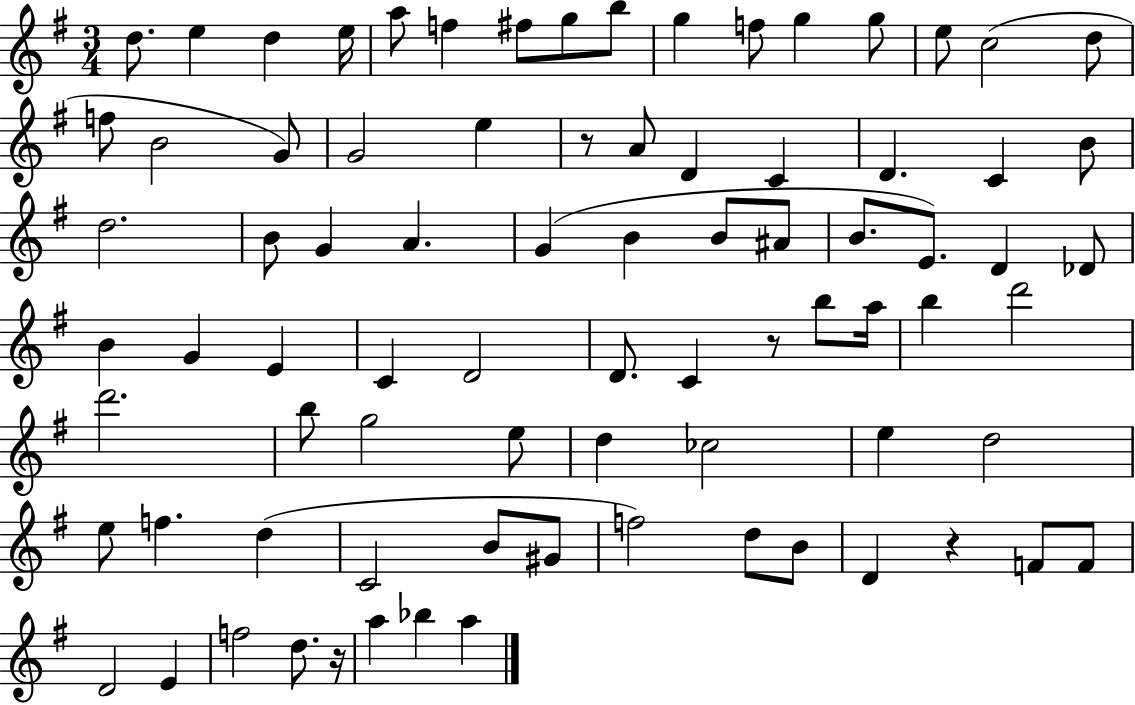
D5/e. E5/q D5/q E5/s A5/e F5/q F#5/e G5/e B5/e G5/q F5/e G5/q G5/e E5/e C5/h D5/e F5/e B4/h G4/e G4/h E5/q R/e A4/e D4/q C4/q D4/q. C4/q B4/e D5/h. B4/e G4/q A4/q. G4/q B4/q B4/e A#4/e B4/e. E4/e. D4/q Db4/e B4/q G4/q E4/q C4/q D4/h D4/e. C4/q R/e B5/e A5/s B5/q D6/h D6/h. B5/e G5/h E5/e D5/q Cb5/h E5/q D5/h E5/e F5/q. D5/q C4/h B4/e G#4/e F5/h D5/e B4/e D4/q R/q F4/e F4/e D4/h E4/q F5/h D5/e. R/s A5/q Bb5/q A5/q